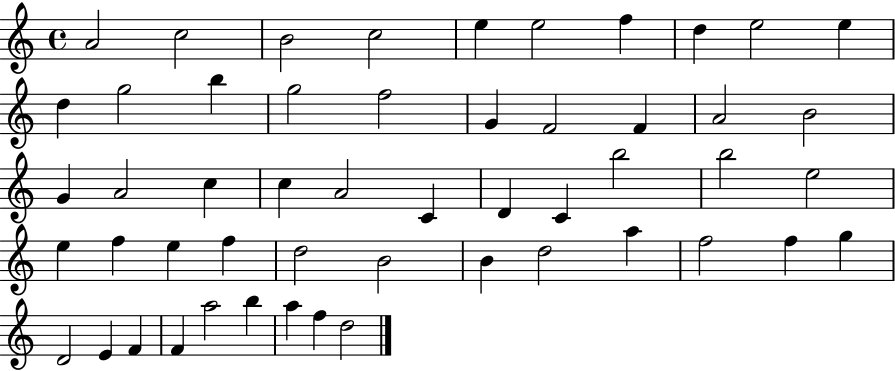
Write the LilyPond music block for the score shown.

{
  \clef treble
  \time 4/4
  \defaultTimeSignature
  \key c \major
  a'2 c''2 | b'2 c''2 | e''4 e''2 f''4 | d''4 e''2 e''4 | \break d''4 g''2 b''4 | g''2 f''2 | g'4 f'2 f'4 | a'2 b'2 | \break g'4 a'2 c''4 | c''4 a'2 c'4 | d'4 c'4 b''2 | b''2 e''2 | \break e''4 f''4 e''4 f''4 | d''2 b'2 | b'4 d''2 a''4 | f''2 f''4 g''4 | \break d'2 e'4 f'4 | f'4 a''2 b''4 | a''4 f''4 d''2 | \bar "|."
}